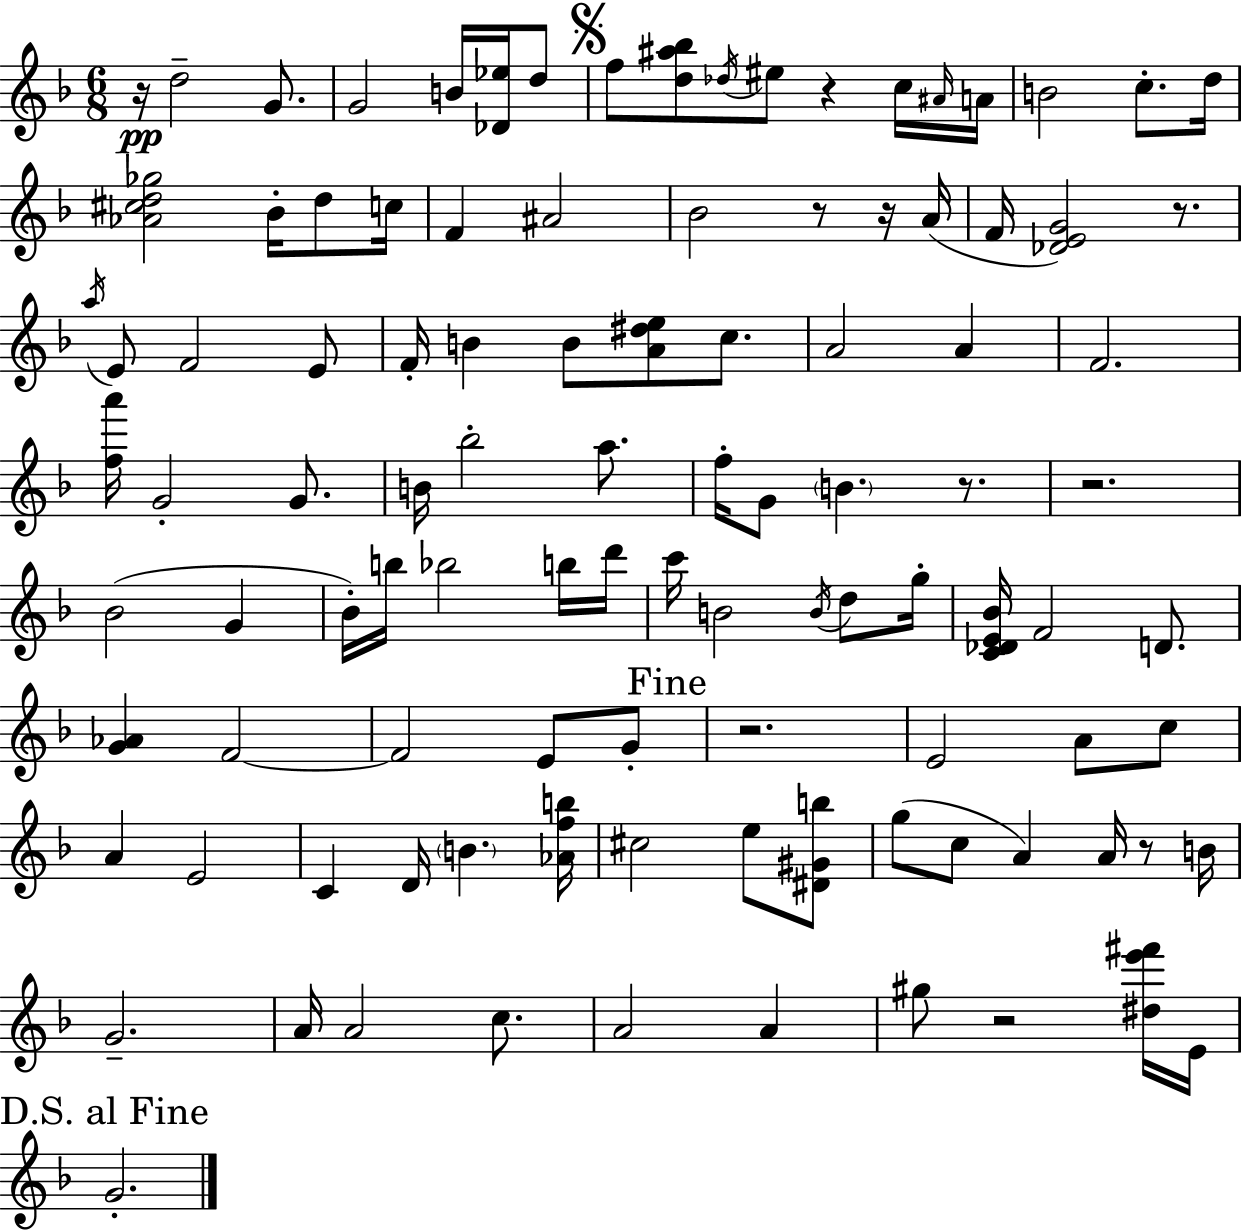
{
  \clef treble
  \numericTimeSignature
  \time 6/8
  \key d \minor
  r16\pp d''2-- g'8. | g'2 b'16 <des' ees''>16 d''8 | \mark \markup { \musicglyph "scripts.segno" } f''8 <d'' ais'' bes''>8 \acciaccatura { des''16 } eis''8 r4 c''16 \grace { ais'16 } a'16 | b'2 c''8.-. d''16 | \break <aes' cis'' d'' ges''>2 bes'16-. d''8 c''16 | f'4 ais'2 | bes'2 r8 r16 a'16( | f'16 <des' e' g'>2) r8. | \break \acciaccatura { a''16 } e'8 f'2 e'8 | f'16-. b'4 b'8 <a' dis'' e''>8 c''8. | a'2 a'4 | f'2. | \break <f'' a'''>16 g'2-. g'8. | b'16 bes''2-. a''8. | f''16-. g'8 \parenthesize b'4. r8. | r2. | \break bes'2( g'4 | bes'16-.) b''16 bes''2 b''16 d'''16 | c'''16 b'2 \acciaccatura { b'16 } d''8 g''16-. | <c' des' e' bes'>16 f'2 d'8. | \break <g' aes'>4 f'2~ | f'2 e'8 g'8-. | \once \override Score.RehearsalMark.break-visibility = #begin-of-line-invisible \once \override Score.RehearsalMark.self-alignment-X = #RIGHT \mark "Fine" r2. | e'2 a'8 c''8 | \break a'4 e'2 | c'4 d'16 \parenthesize b'4. <aes' f'' b''>16 | cis''2 e''8 <dis' gis' b''>8 | g''8( c''8 a'4) a'16 r8 b'16 | \break g'2.-- | a'16 a'2 c''8. | a'2 a'4 | gis''8 r2 <dis'' e''' fis'''>16 e'16 | \break g'2.-. | \once \override Score.RehearsalMark.break-visibility = #begin-of-line-invisible \once \override Score.RehearsalMark.self-alignment-X = #RIGHT \mark "D.S. al Fine" \bar "|."
}